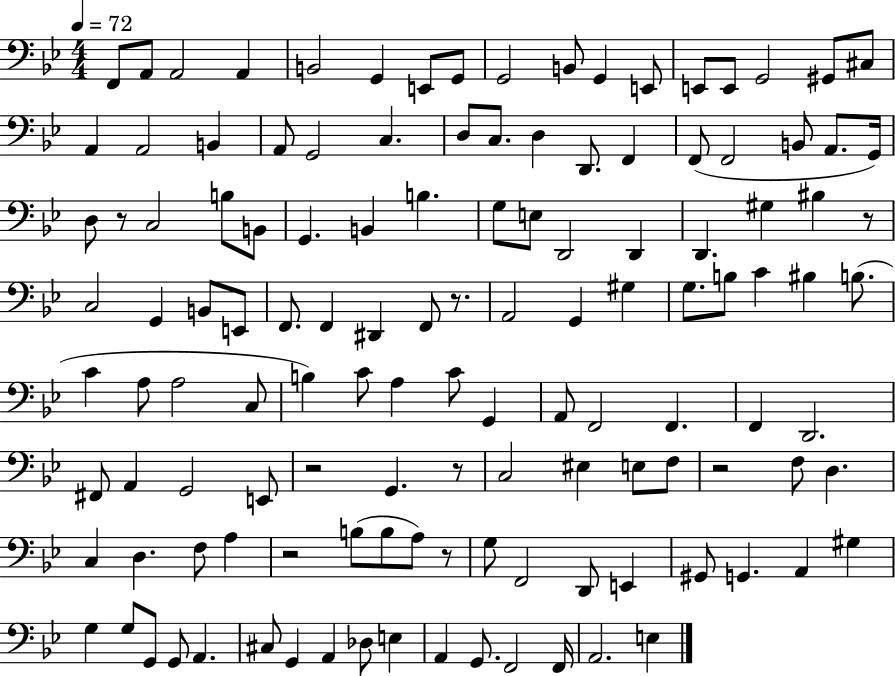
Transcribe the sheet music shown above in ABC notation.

X:1
T:
M:4/4
L:1/8
Q:1/4=72
K:Bb clef=bass
F,, A,, A,,4 A,,2 | =B,,4 G,,2 =E,, G,, | G,,4 =B,, G,,2 =E,, | =E,, =E,, G,,4 ^G,, ^C, |
A,,2 A,,4 =B,,2 | A,, G,,4 C,3 | D, C,3/2 D,2 D,,3/2 F,,2 | (F,, F,,4 =B,, A,,3/2 G,,/2) |
D, z C,4 =B, =B,, | G,,3 =B,,2 =B,3 | G, =E, D,,4 D,,2 | D,,3 ^G,2 ^B,2 z |
C,4 G,,2 =B,, =E,, | F,,3/2 F,,2 ^D,,2 F,, z3/2 | A,,4 G,,2 ^G,2 | G,3/2 =B, C2 ^B,2 (=B,3/2 |
C2 A, A,4 C, | =B,2) C A,2 C G,,2 | A,, F,,4 F,,3 | F,,2 D,,6 |
^F,, A,,2 G,,4 =E,, | z4 G,,3 z | C,4 ^E,2 =E, F, | z4 F, D,3 |
C,2 D,3 F, A,2 | z4 (=B, =B, A,) z | G, F,,4 D,, =E,,2 | ^G,, =G,,3 A,,2 ^G,2 |
G,2 G, G,, G,, A,,3 | ^C, G,,2 A,,2 _D, =E,2 | A,,2 G,,3/2 F,,4 F,,/2 | A,,6 =E,2 |]